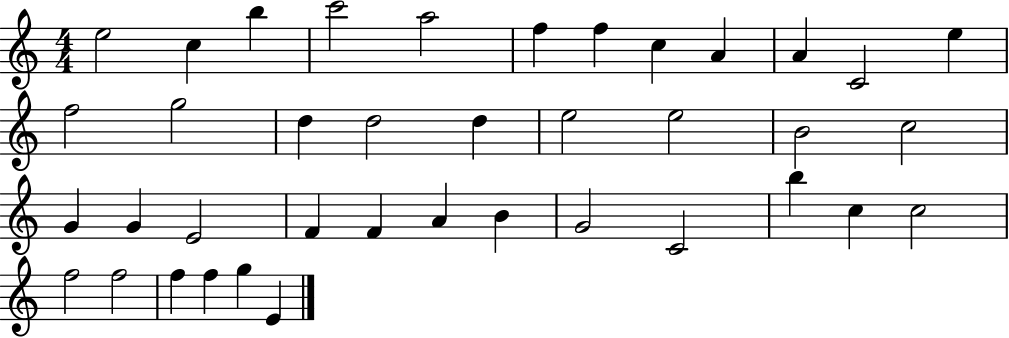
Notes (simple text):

E5/h C5/q B5/q C6/h A5/h F5/q F5/q C5/q A4/q A4/q C4/h E5/q F5/h G5/h D5/q D5/h D5/q E5/h E5/h B4/h C5/h G4/q G4/q E4/h F4/q F4/q A4/q B4/q G4/h C4/h B5/q C5/q C5/h F5/h F5/h F5/q F5/q G5/q E4/q